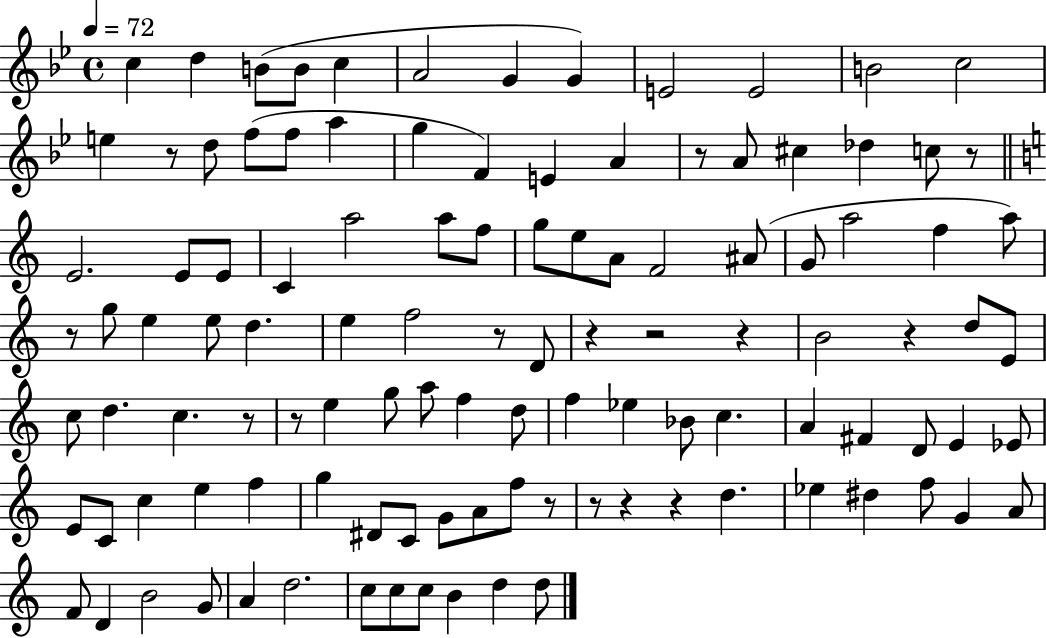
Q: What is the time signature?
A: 4/4